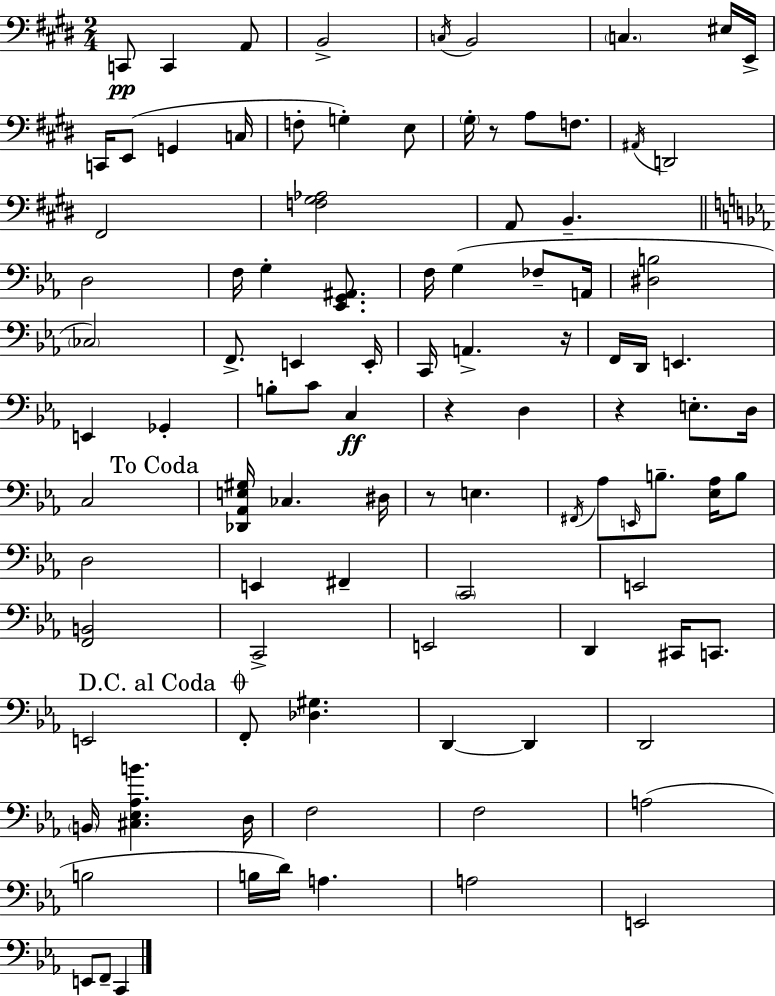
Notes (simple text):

C2/e C2/q A2/e B2/h {C3/s} B2/h C3/q. E#3/s E2/s C2/s E2/e G2/q C3/s F3/e G3/q E3/e G#3/s R/e A3/e F3/e. {A#2/s} D2/h F#2/h [F3,G#3,Ab3]/h A2/e B2/q. D3/h F3/s G3/q [Eb2,G2,A#2]/e. F3/s G3/q Fb3/e A2/s [D#3,B3]/h Cb3/h F2/e. E2/q E2/s C2/s A2/q. R/s F2/s D2/s E2/q. E2/q Gb2/q B3/e C4/e C3/q R/q D3/q R/q E3/e. D3/s C3/h [Db2,Ab2,E3,G#3]/s Cb3/q. D#3/s R/e E3/q. {F#2/s} Ab3/e {E2/s} B3/e. [Eb3,Ab3]/s B3/e D3/h E2/q F#2/q C2/h E2/h [F2,B2]/h C2/h E2/h D2/q C#2/s C2/e. E2/h F2/e [Db3,G#3]/q. D2/q D2/q D2/h B2/s [C#3,Eb3,Ab3,B4]/q. D3/s F3/h F3/h A3/h B3/h B3/s D4/s A3/q. A3/h E2/h E2/e F2/e C2/q